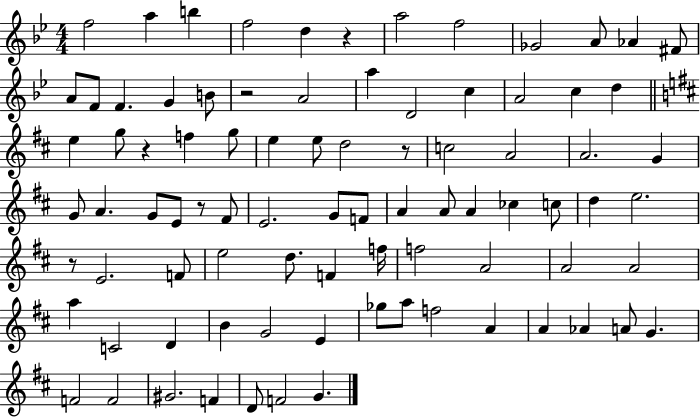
F5/h A5/q B5/q F5/h D5/q R/q A5/h F5/h Gb4/h A4/e Ab4/q F#4/e A4/e F4/e F4/q. G4/q B4/e R/h A4/h A5/q D4/h C5/q A4/h C5/q D5/q E5/q G5/e R/q F5/q G5/e E5/q E5/e D5/h R/e C5/h A4/h A4/h. G4/q G4/e A4/q. G4/e E4/e R/e F#4/e E4/h. G4/e F4/e A4/q A4/e A4/q Cb5/q C5/e D5/q E5/h. R/e E4/h. F4/e E5/h D5/e. F4/q F5/s F5/h A4/h A4/h A4/h A5/q C4/h D4/q B4/q G4/h E4/q Gb5/e A5/e F5/h A4/q A4/q Ab4/q A4/e G4/q. F4/h F4/h G#4/h. F4/q D4/e F4/h G4/q.